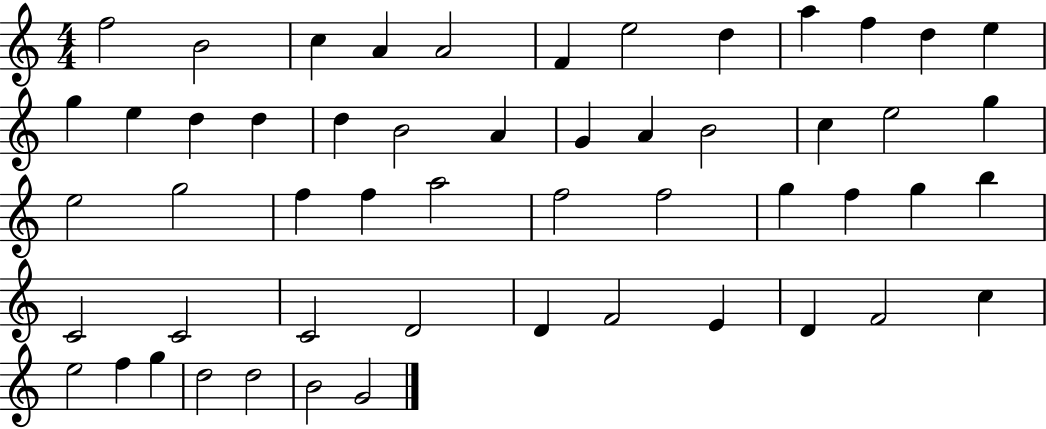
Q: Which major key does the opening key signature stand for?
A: C major